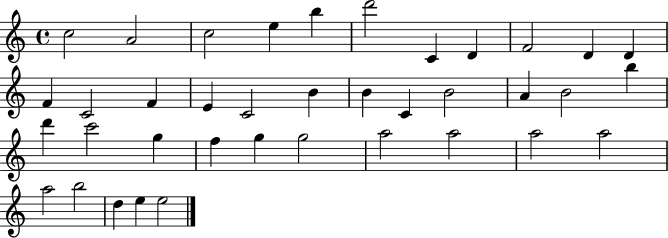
C5/h A4/h C5/h E5/q B5/q D6/h C4/q D4/q F4/h D4/q D4/q F4/q C4/h F4/q E4/q C4/h B4/q B4/q C4/q B4/h A4/q B4/h B5/q D6/q C6/h G5/q F5/q G5/q G5/h A5/h A5/h A5/h A5/h A5/h B5/h D5/q E5/q E5/h